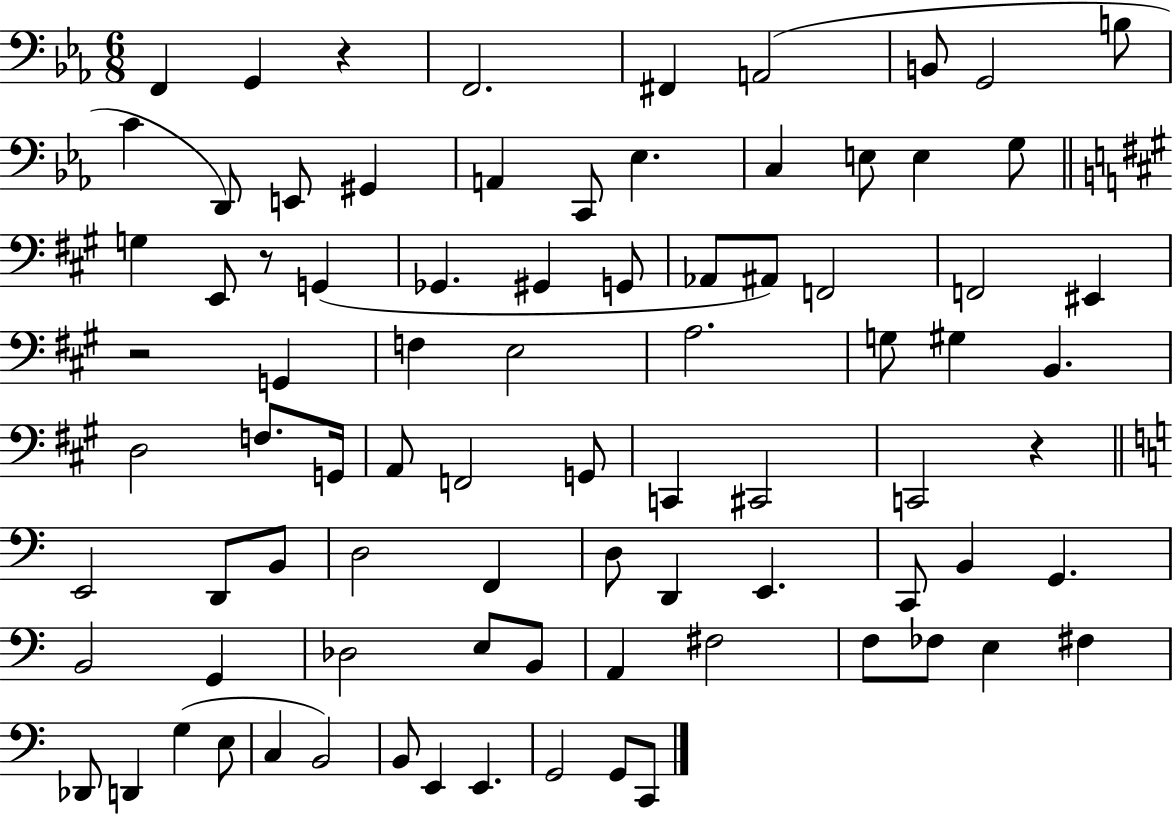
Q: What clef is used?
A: bass